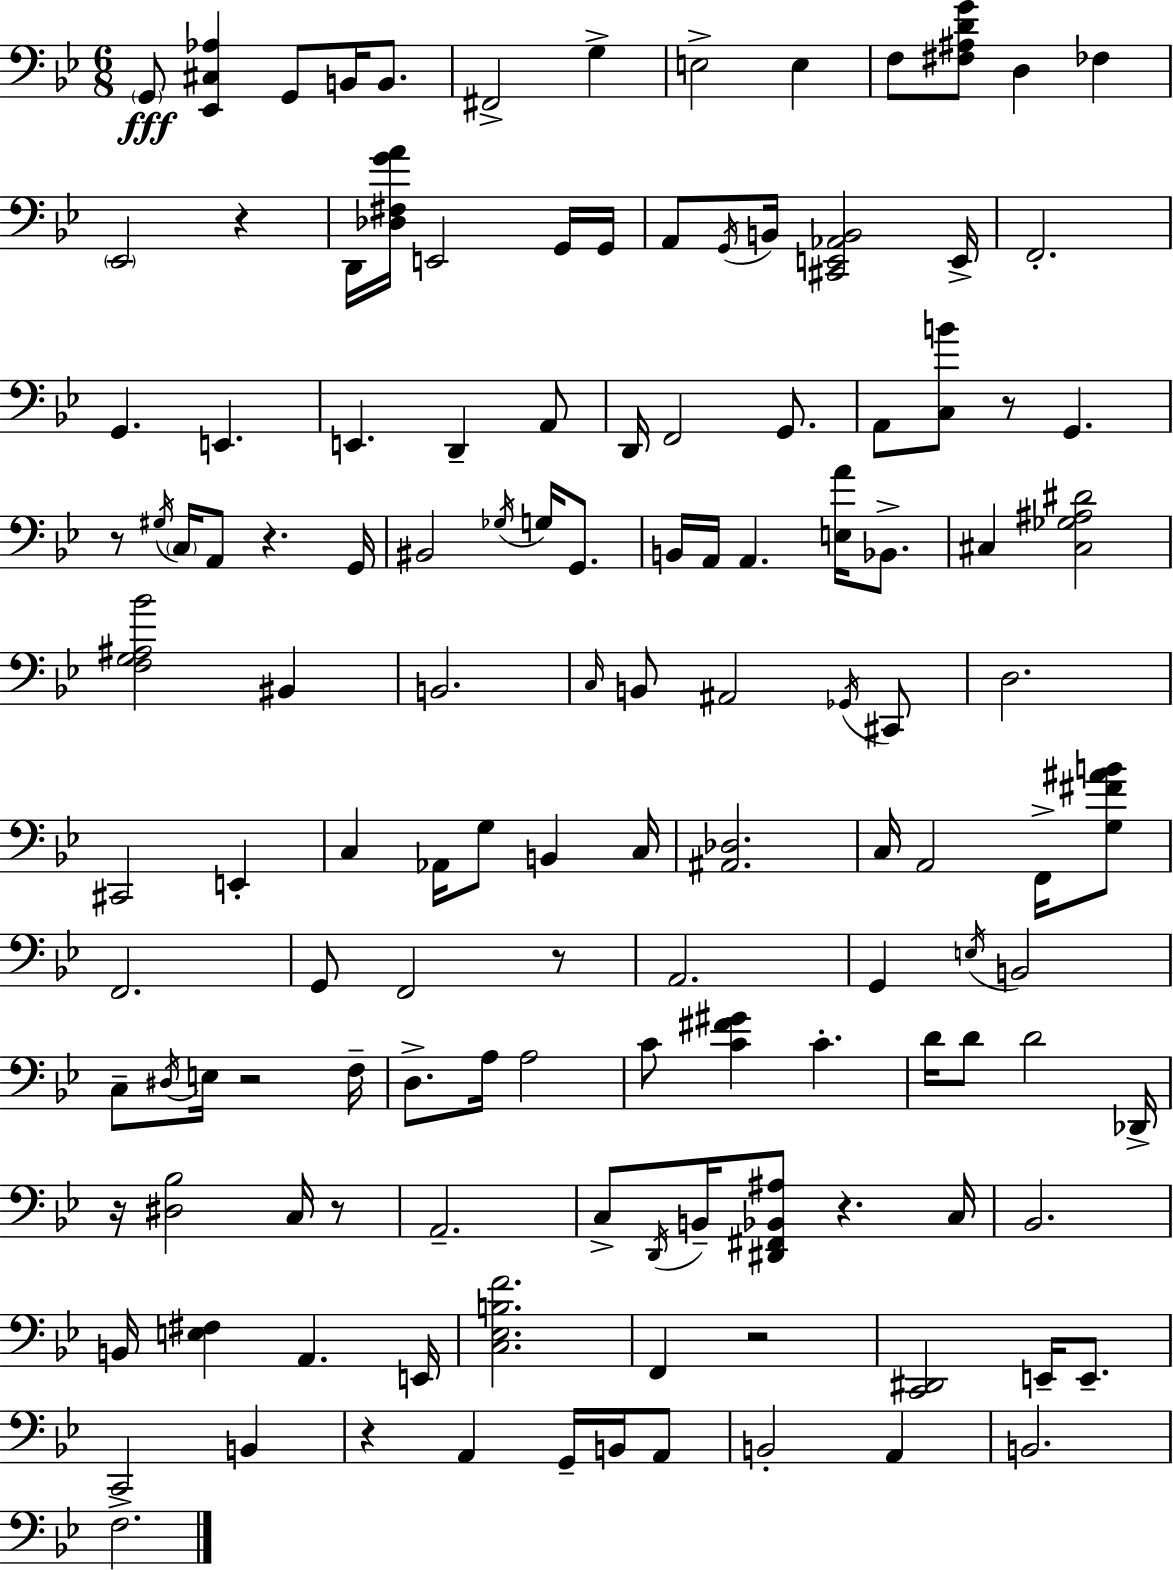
{
  \clef bass
  \numericTimeSignature
  \time 6/8
  \key g \minor
  \parenthesize g,8\fff <ees, cis aes>4 g,8 b,16 b,8. | fis,2-> g4-> | e2-> e4 | f8 <fis ais d' g'>8 d4 fes4 | \break \parenthesize ees,2 r4 | d,16 <des fis g' a'>16 e,2 g,16 g,16 | a,8 \acciaccatura { g,16 } b,16 <cis, e, aes, b,>2 e,16-> | f,2.-. | \break g,4. e,4. | e,4. d,4-- a,8 | d,16 f,2 g,8. | a,8 <c b'>8 r8 g,4. | \break r8 \acciaccatura { gis16 } \parenthesize c16 a,8 r4. g,16 | bis,2 \acciaccatura { ges16 } g16 g,8. | b,16 a,16 a,4. <e a'>16 bes,8.-> | cis4 <cis ges ais dis'>2 | \break <f g ais bes'>2 bis,4 | b,2. | \grace { c16 } b,8 ais,2 \acciaccatura { ges,16 } cis,8 | d2. | \break cis,2 e,4-. | c4 aes,16 g8 b,4 c16 | <ais, des>2. | c16 a,2 f,16-> <g fis' ais' b'>8 | \break f,2. | g,8 f,2 r8 | a,2. | g,4 \acciaccatura { e16 } b,2 | \break c8-- \acciaccatura { dis16 } e16 r2 f16-- | d8.-> a16 a2 | c'8 <c' fis' gis'>4 c'4.-. | d'16 d'8 d'2 des,16-> | \break r16 <dis bes>2 c16 r8 | a,2.-- | c8-> \acciaccatura { d,16 } b,16-- <dis, fis, bes, ais>8 r4. c16 | bes,2. | \break b,16 <e fis>4 a,4. e,16 | <c ees b f'>2. | f,4 r2 | <c, dis,>2 e,16-- e,8.-- | \break c,2 b,4 | r4 a,4 g,16-- b,16 a,8 | b,2-. a,4 | b,2. | \break f2.-> | \bar "|."
}